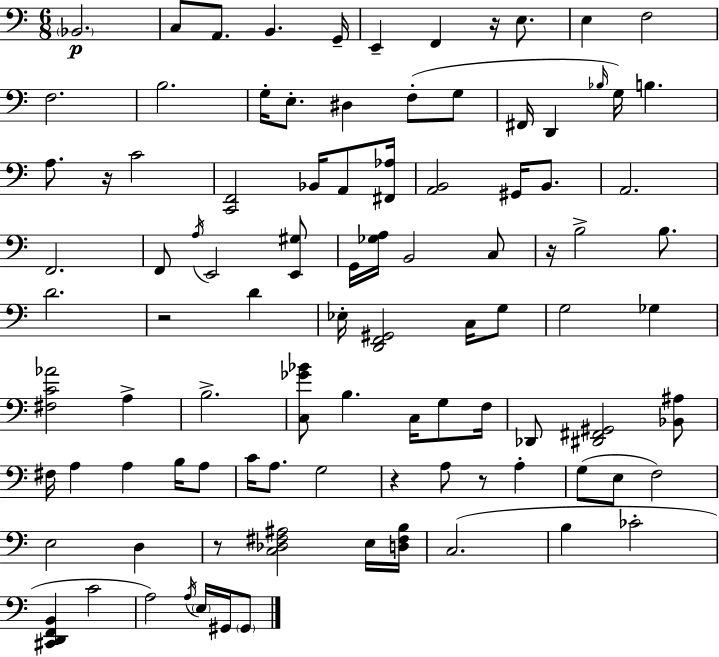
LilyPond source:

{
  \clef bass
  \numericTimeSignature
  \time 6/8
  \key a \minor
  \parenthesize bes,2.\p | c8 a,8. b,4. g,16-- | e,4-- f,4 r16 e8. | e4 f2 | \break f2. | b2. | g16-. e8.-. dis4 f8-.( g8 | fis,16 d,4 \grace { bes16 } g16) b4. | \break a8. r16 c'2 | <c, f,>2 bes,16 a,8 <fis, aes>16 | <a, b,>2 gis,16 b,8. | a,2. | \break f,2. | f,8 \acciaccatura { a16 } e,2 <e, gis>8 | g,16 <ges a>16 b,2 c8 | r16 b2-> b8. | \break d'2. | r2 d'4 | ees16-. <d, f, gis,>2 c16 g8 | g2 ges4 | \break <fis c' aes'>2 a4-> | b2.-> | <c ges' bes'>8 b4. c16 g8 f16 | des,8 <dis, fis, gis,>2 <bes, ais>8 | \break fis16 a4 a4 b16 a8 | c'16 a8. g2 | r4 a8 r8 a4-. | g8( e8 f2) | \break e2 d4 | r8 <c des fis ais>2 e16 <d fis b>16 | c2.( | b4 ces'2-. | \break <cis, d, f, b,>4 c'2 | a2) \acciaccatura { a16 } \parenthesize e16 gis,16 \parenthesize gis,8 | \bar "|."
}